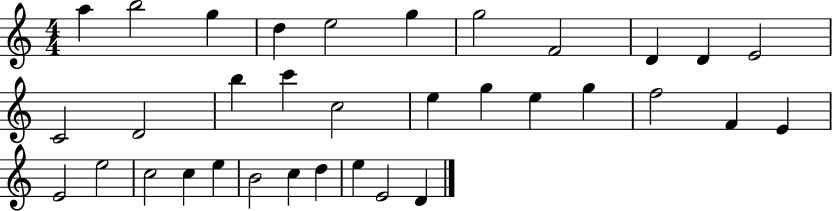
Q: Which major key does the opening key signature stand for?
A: C major